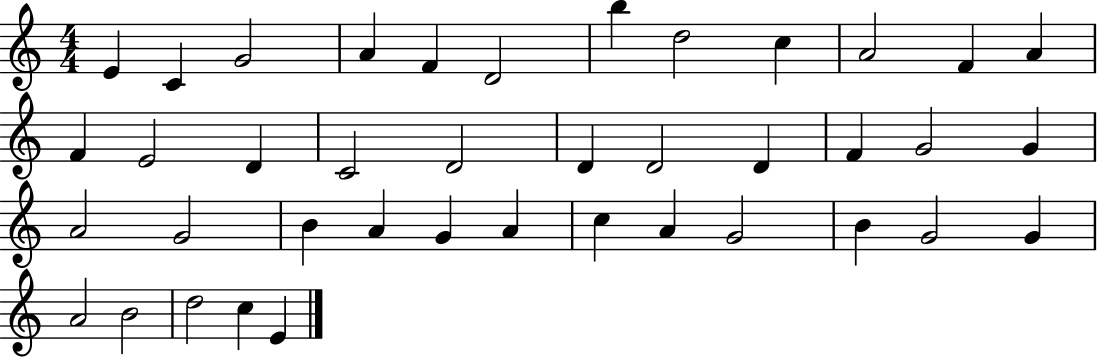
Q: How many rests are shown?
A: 0